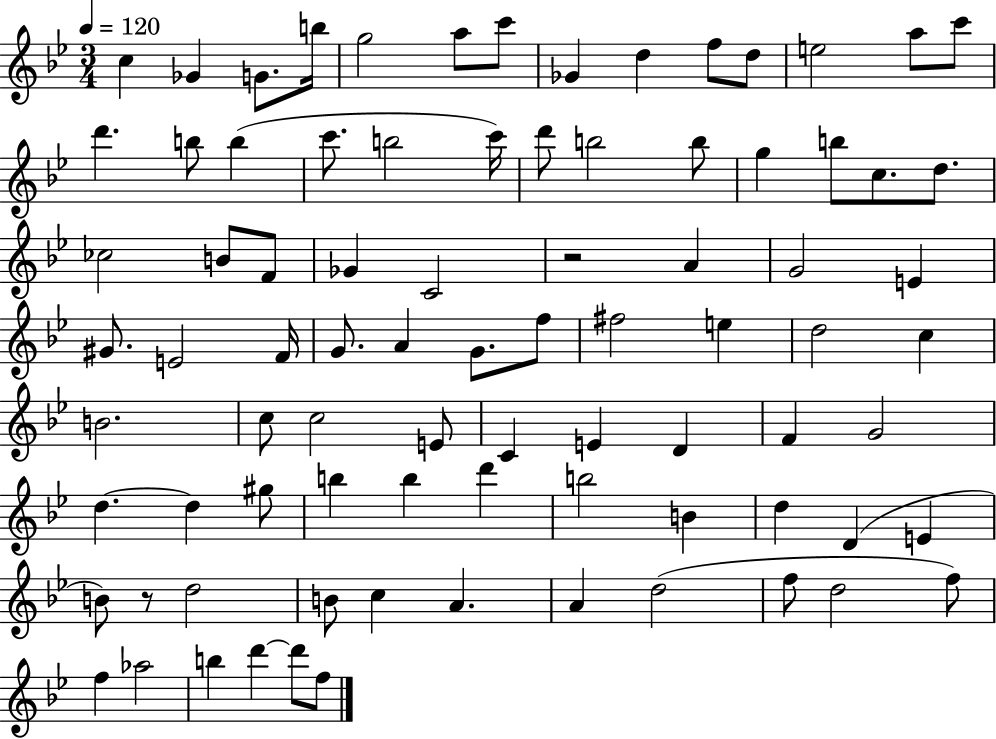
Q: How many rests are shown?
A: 2